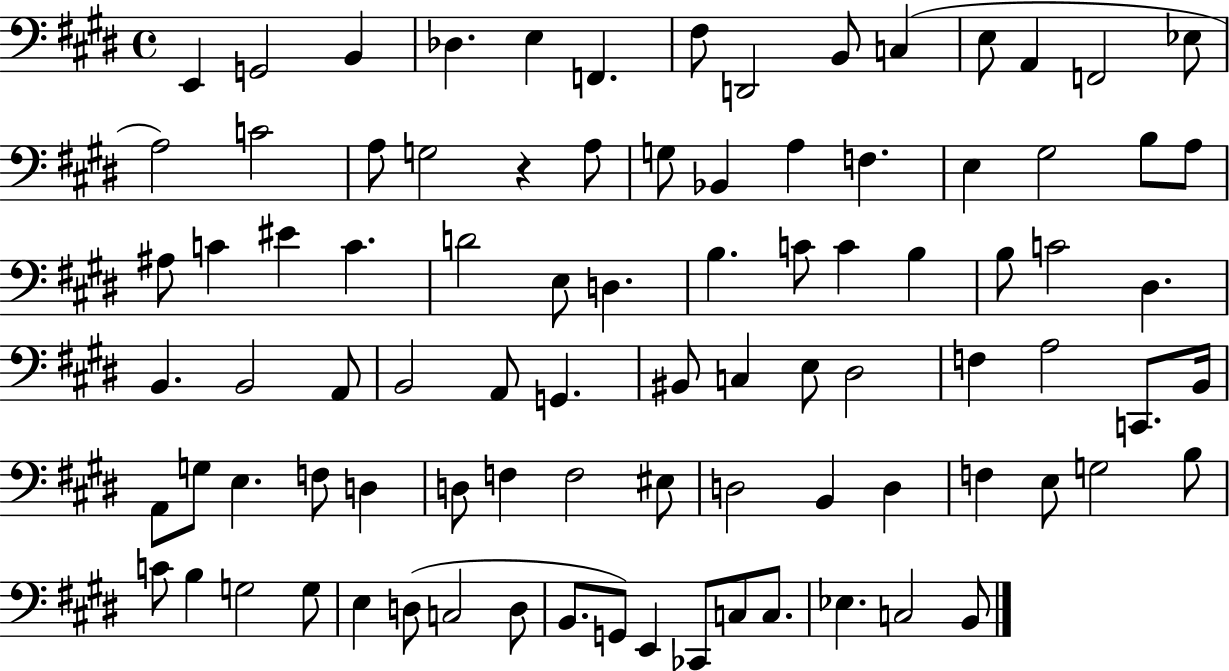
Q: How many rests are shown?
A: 1